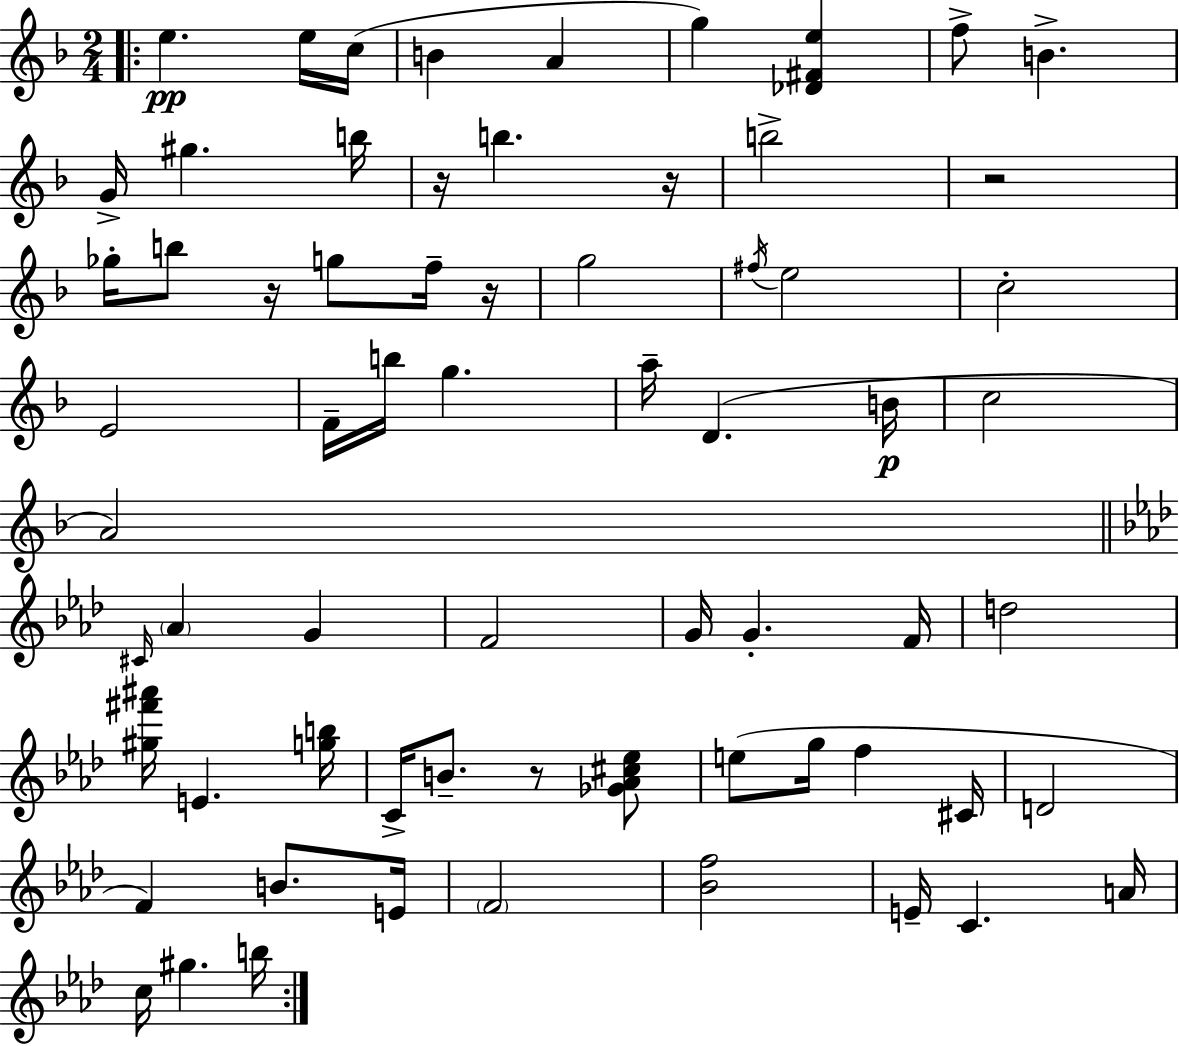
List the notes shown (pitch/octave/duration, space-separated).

E5/q. E5/s C5/s B4/q A4/q G5/q [Db4,F#4,E5]/q F5/e B4/q. G4/s G#5/q. B5/s R/s B5/q. R/s B5/h R/h Gb5/s B5/e R/s G5/e F5/s R/s G5/h {F#5/s} E5/h C5/h E4/h F4/s B5/s G5/q. A5/s D4/q. B4/s C5/h A4/h {C#4/s} Ab4/q G4/q F4/h G4/s G4/q. F4/s D5/h [G#5,F#6,A#6]/s E4/q. [G5,B5]/s C4/s B4/e. R/e [Gb4,Ab4,C#5,Eb5]/e E5/e G5/s F5/q C#4/s D4/h F4/q B4/e. E4/s F4/h [Bb4,F5]/h E4/s C4/q. A4/s C5/s G#5/q. B5/s